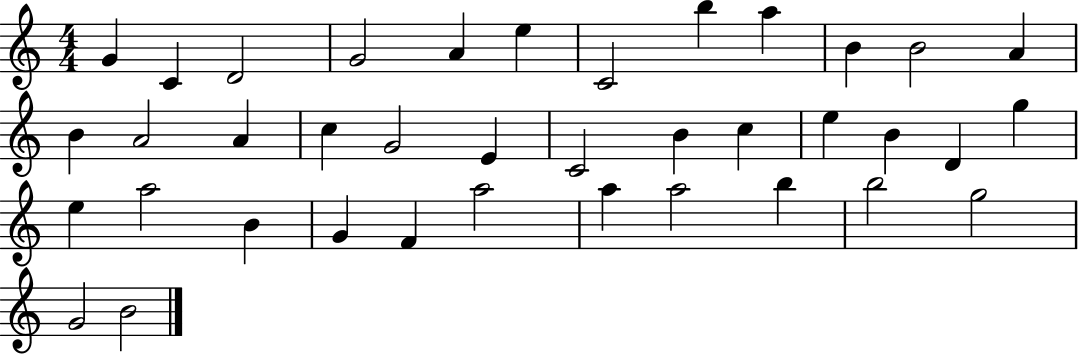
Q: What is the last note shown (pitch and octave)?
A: B4